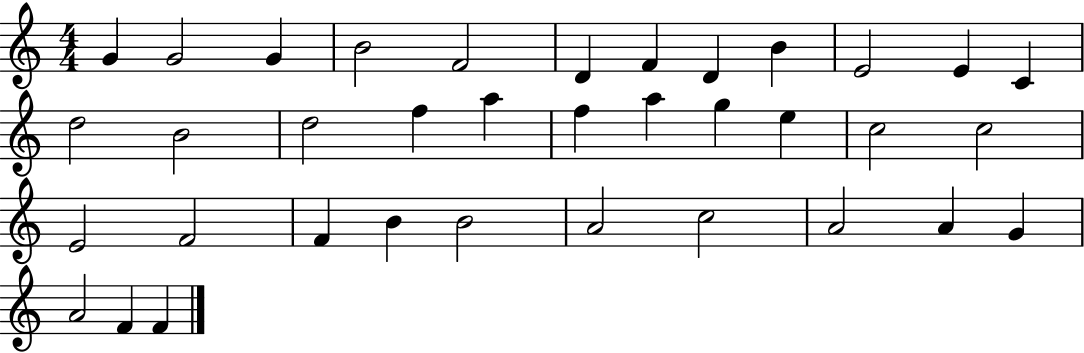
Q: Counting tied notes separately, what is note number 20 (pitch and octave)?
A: G5